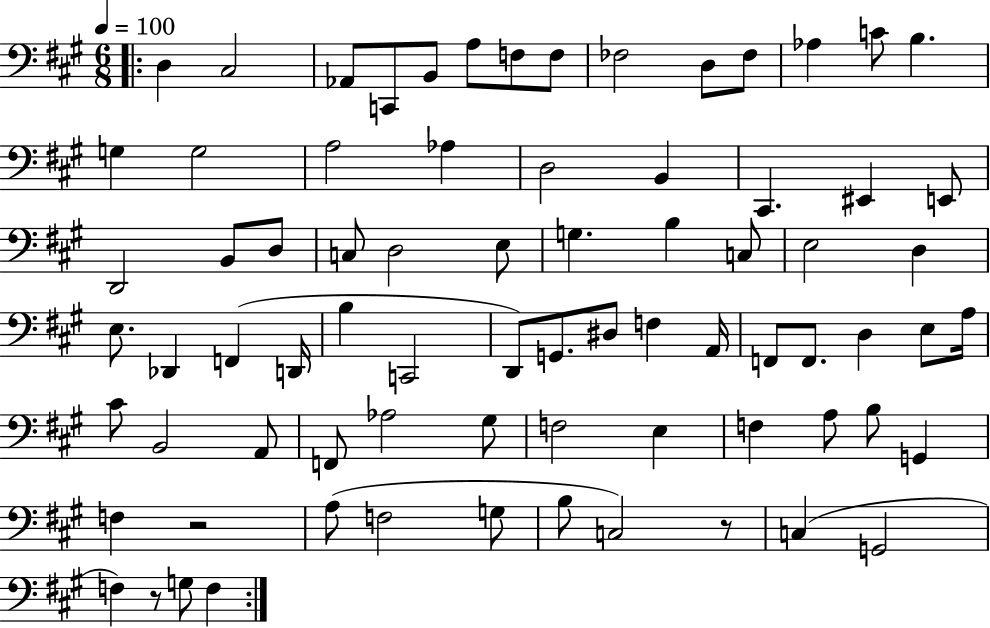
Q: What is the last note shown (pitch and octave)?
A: F3